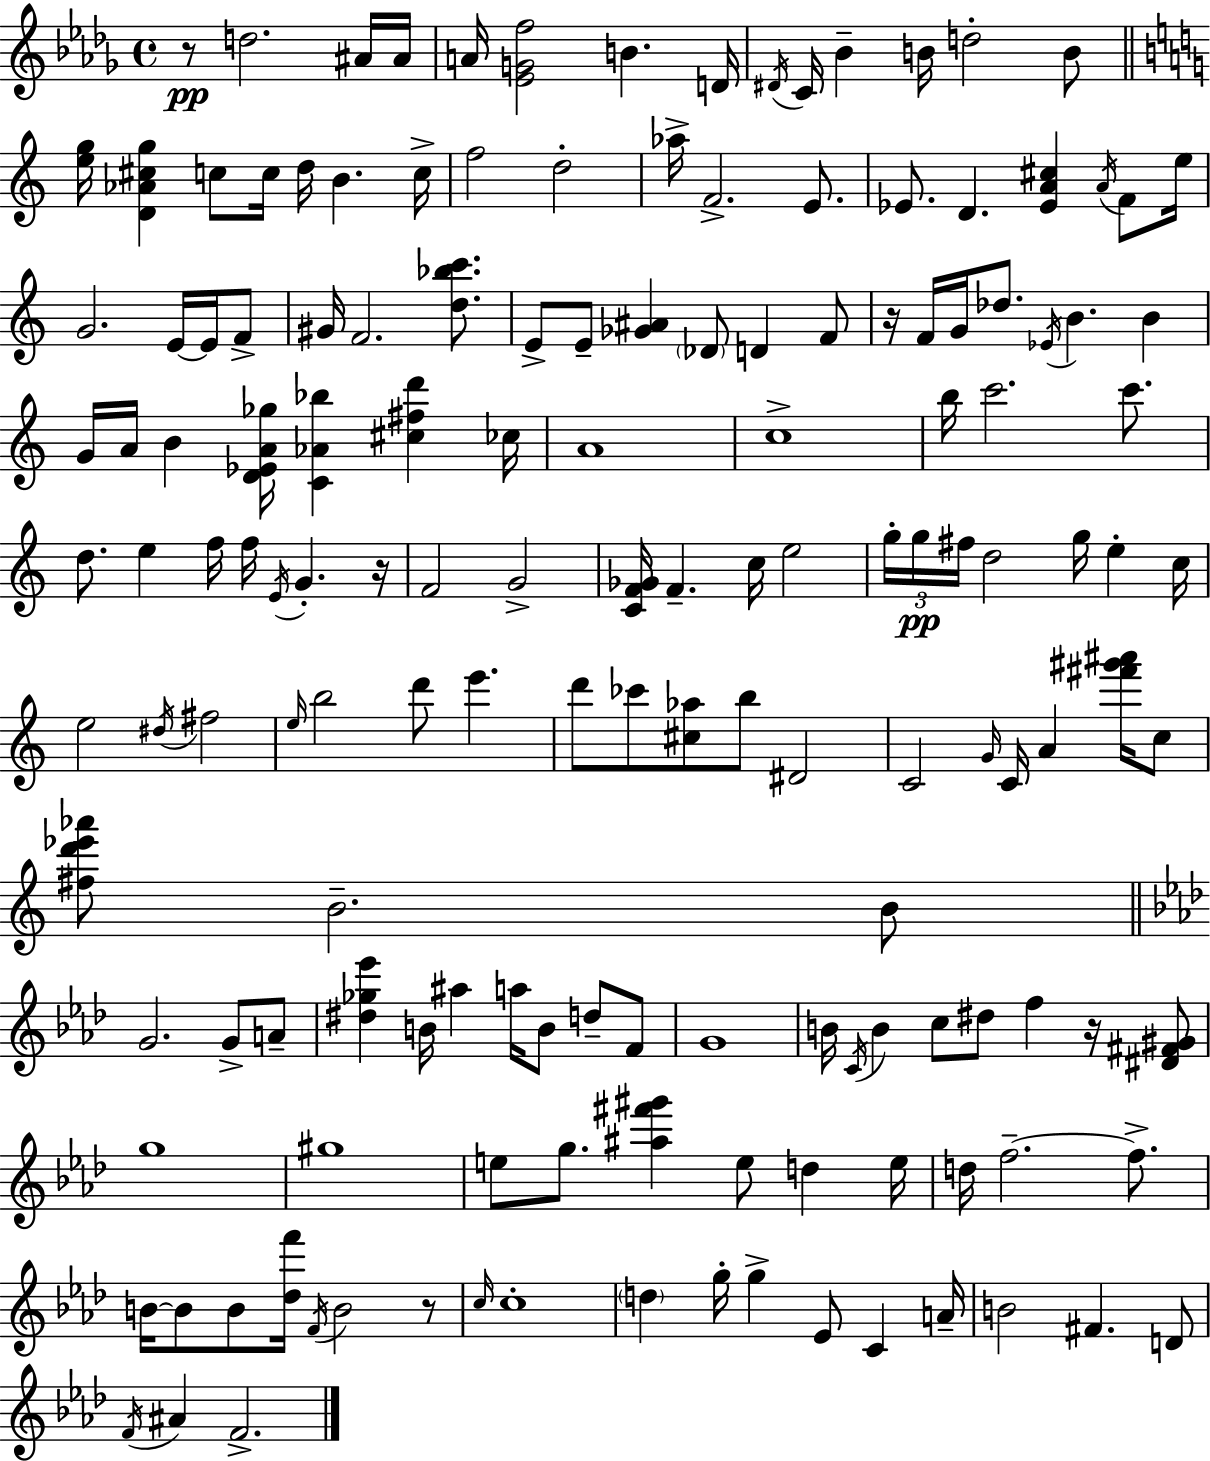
R/e D5/h. A#4/s A#4/s A4/s [Eb4,G4,F5]/h B4/q. D4/s {D#4/s} C4/s Bb4/q B4/s D5/h B4/e [E5,G5]/s [D4,Ab4,C#5,G5]/q C5/e C5/s D5/s B4/q. C5/s F5/h D5/h Ab5/s F4/h. E4/e. Eb4/e. D4/q. [Eb4,A4,C#5]/q {A4/s} F4/e E5/s G4/h. E4/s E4/s F4/e G#4/s F4/h. [D5,Bb5,C6]/e. E4/e E4/e [Gb4,A#4]/q Db4/e D4/q F4/e R/s F4/s G4/s Db5/e. {Eb4/s} B4/q. B4/q G4/s A4/s B4/q [D4,Eb4,A4,Gb5]/s [C4,Ab4,Bb5]/q [C#5,F#5,D6]/q Cb5/s A4/w C5/w B5/s C6/h. C6/e. D5/e. E5/q F5/s F5/s {E4/s} G4/q. R/s F4/h G4/h [C4,F4,Gb4]/s F4/q. C5/s E5/h 3(G5/s G5/s F#5/s) D5/h G5/s E5/q C5/s E5/h {D#5/s} F#5/h {E5/s} B5/h D6/e E6/q. D6/e Cb6/e [C#5,Ab5]/e B5/e D#4/h C4/h {G4/s} C4/s A4/q [F#6,G#6,A#6]/s C5/e [F#5,D6,Eb6,Ab6]/e B4/h. B4/e G4/h. G4/e A4/e [D#5,Gb5,Eb6]/q B4/s A#5/q A5/s B4/e D5/e F4/e G4/w B4/s {C4/s} B4/q C5/e D#5/e F5/q R/s [D#4,F#4,G#4]/e G5/w G#5/w E5/e G5/e. [A#5,F#6,G#6]/q E5/e D5/q E5/s D5/s F5/h. F5/e. B4/s B4/e B4/e [Db5,F6]/s {F4/s} B4/h R/e {C5/s} C5/w D5/q G5/s G5/q Eb4/e C4/q A4/s B4/h F#4/q. D4/e {F4/s} A#4/q F4/h.